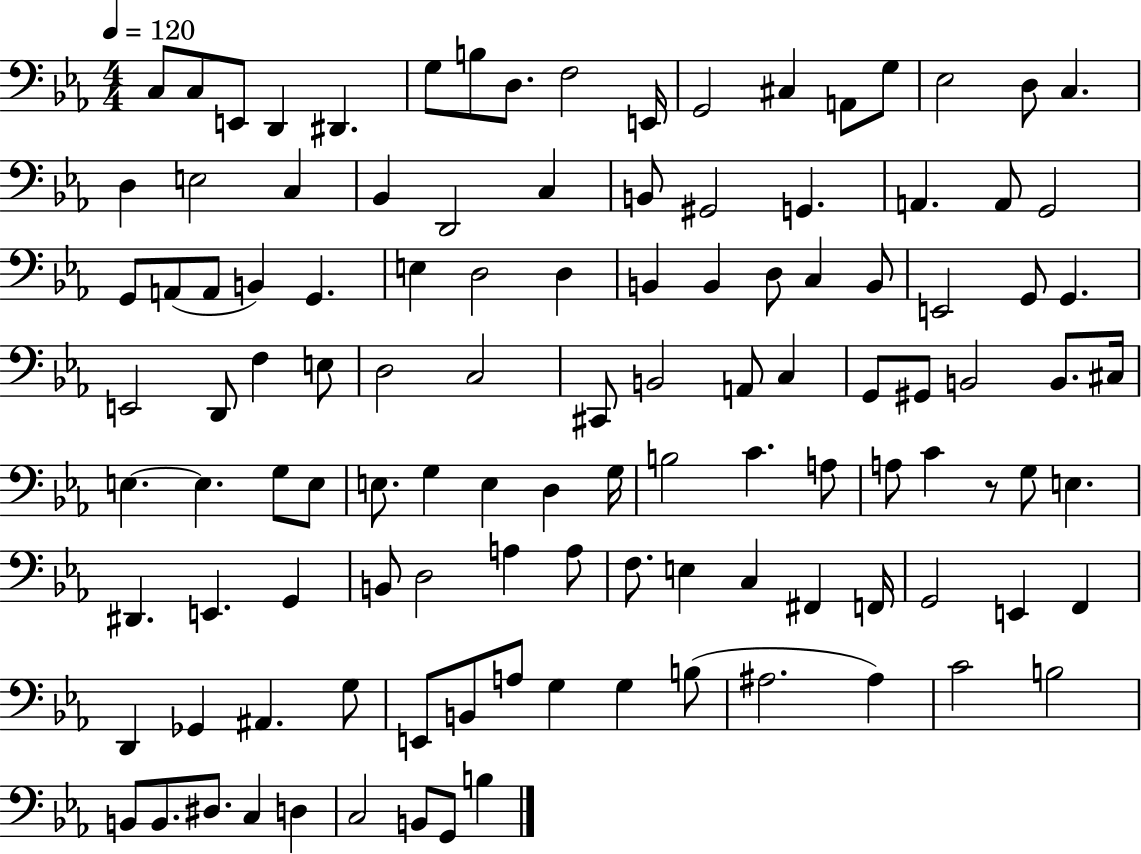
X:1
T:
M:4/4
L:1/8
Q:1/4=120
K:Eb clef=bass
C, C, =E,, D,,2 ^D,,3 | G, =B, D,3/2 F,4 =E,,/2 | G,,4 ^C,2 =A,, G, | E,4 D, C,3 |
D,2 =E,4 C,2 | B,,2 D,,4 C,2 | =B,, ^G,,4 =G,,3 | =A,,3 =A,, G,,4 |
G,, (=A,, =A,, =B,,2) G,,3 | =E,2 D,4 D,2 | =B,,2 =B,,2 D, C,2 =B,, | =E,,4 G,, G,,3 |
=E,,4 D,, F,2 =E, | D,4 C,4 | ^C,, =B,,4 =A,, =C,2 | G,, ^G,, =B,,4 =B,,3/2 ^C,/2 |
=E,3- =E,3 G, =E, | =E,3/2 G,2 =E,2 D,2 G,/2 | =B,4 C3 =A, | =A, C2 z G, =E,3 |
^D,,3 =E,,3 G,,2 | =B,, D,4 =A,2 =A, | F,3/2 =E,2 C,2 ^F,,2 =F,,/2 | G,,4 =E,,2 F,,2 |
D,,2 _G,,2 ^A,,3 =G, | =E,, =B,, =A, G,2 G,2 (=B, | ^A,6 ^A,2) | C4 =B,4 |
=B,, =B,,3/2 ^D,3/2 C,2 =D,2 | C,4 =B,, G,, =B,2 |]